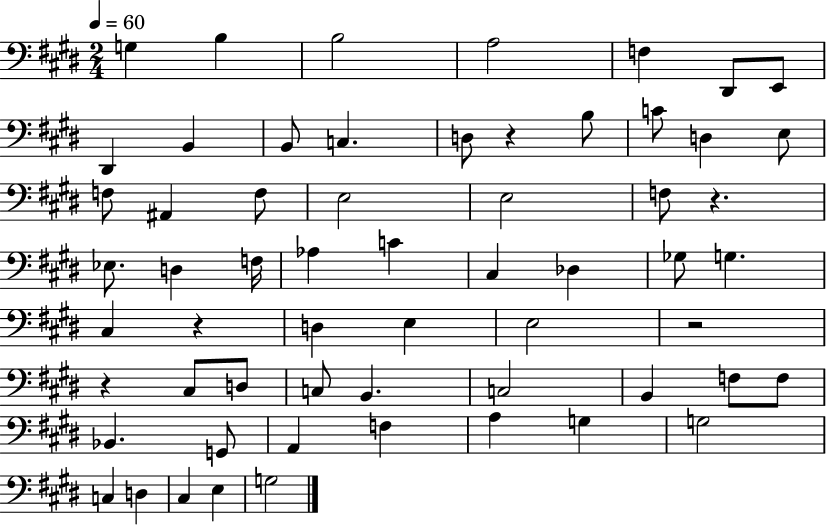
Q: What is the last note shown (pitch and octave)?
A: G3